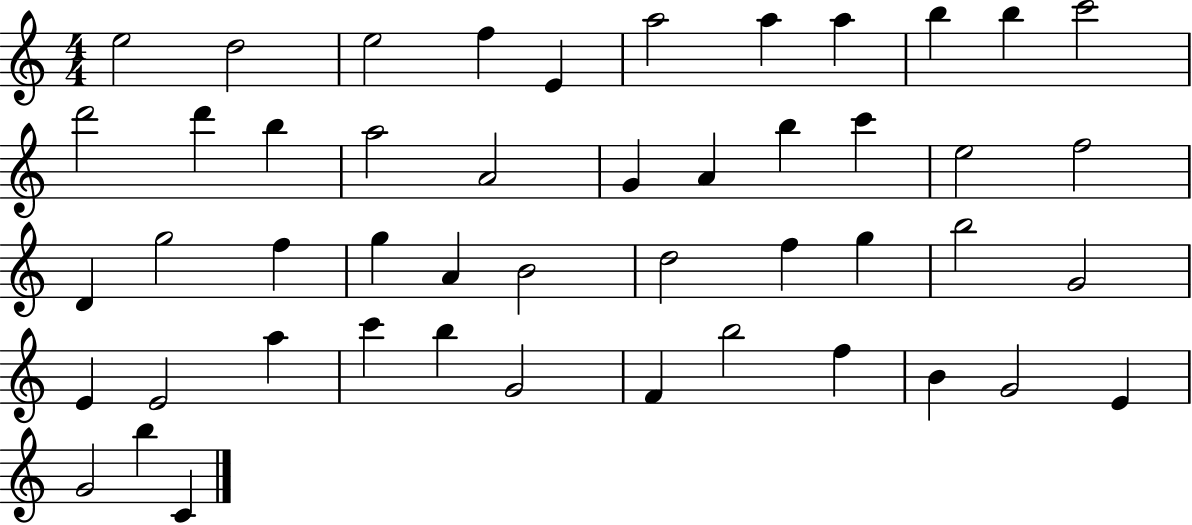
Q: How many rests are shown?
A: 0